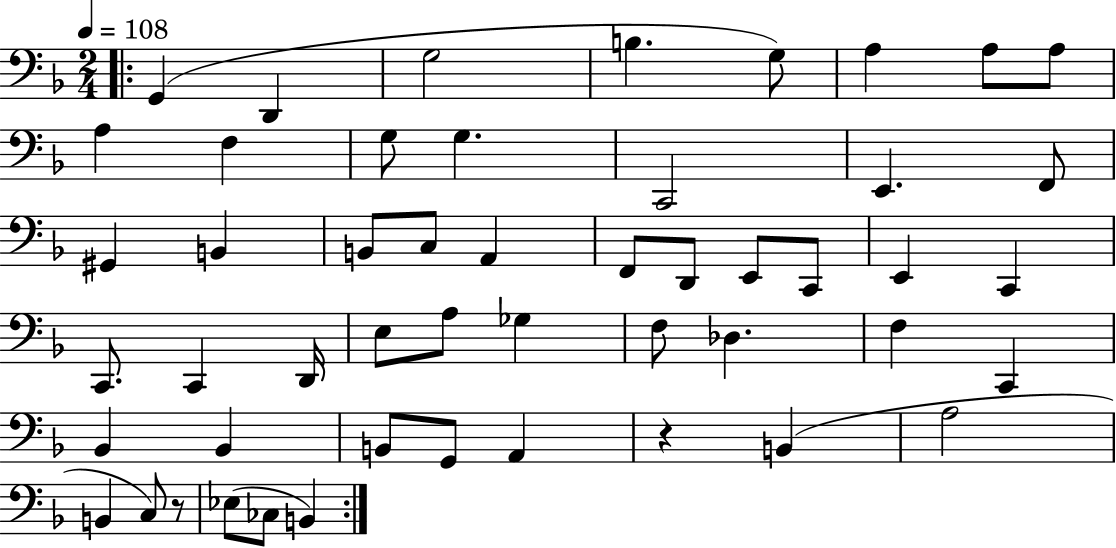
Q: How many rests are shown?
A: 2